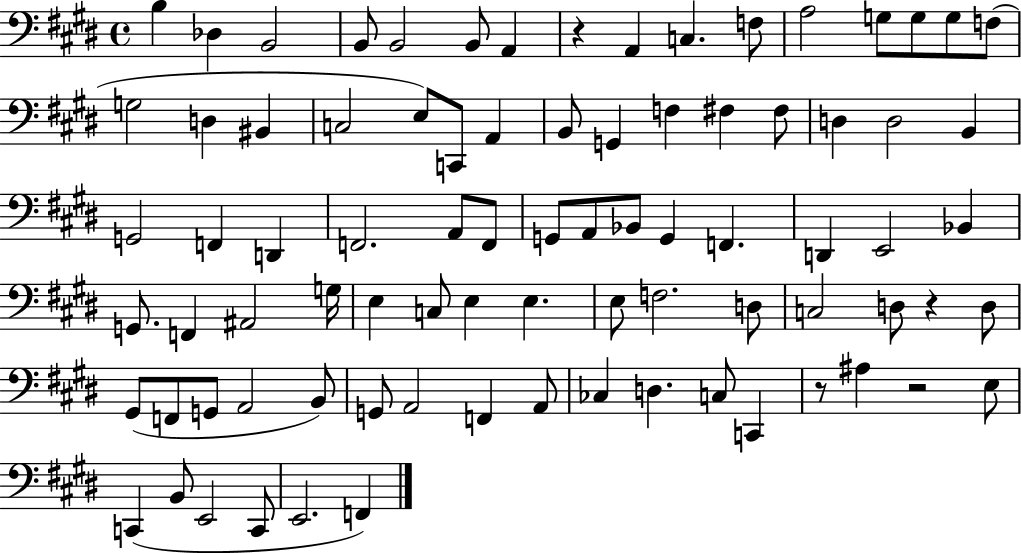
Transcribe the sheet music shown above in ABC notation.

X:1
T:
M:C
L:1/8
K:E clef=bass
B,2 _D,2 B,,4 | B,, B,,4 B,, A,,2 | z2 A,,2 =C,3 =F, | A,4 =G, =G, =G, (=F, |
=G,4 =D,2 ^B,,2 | =C,4 E,) =C,, A,,2 | B,, =G,,2 =F,2 ^F,2 ^F, | =D,2 =D,4 B,,2 |
=G,,4 =F,,2 =D,,2 | =F,,6 A,, =F,, | =G,, A,, _B,, =G,,2 =F,,3 | =D,,2 E,,4 _B,,2 |
=G,,3/2 =F,,2 ^A,,4 =G,/2 | E,2 =C, E,2 E,3 | E, =F,6 =D, | =C,4 =D, z2 =D, |
(G,, =F,, =G,, A,,4 B,,) | =G,, A,,4 =F,,2 A,, | _C,2 =D,3 =C, =C,,2 | z ^A,2 z4 E, |
(=C,,2 B,, E,,4 =C,, | E,,6 =F,,2) |]